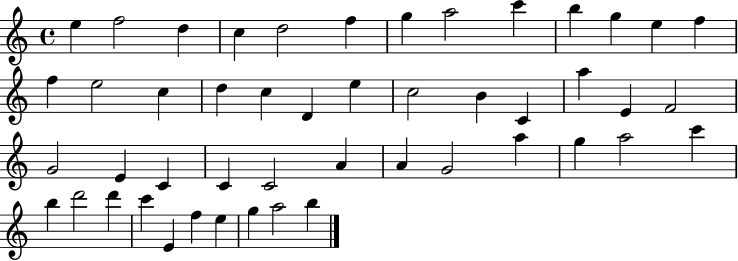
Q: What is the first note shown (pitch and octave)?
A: E5